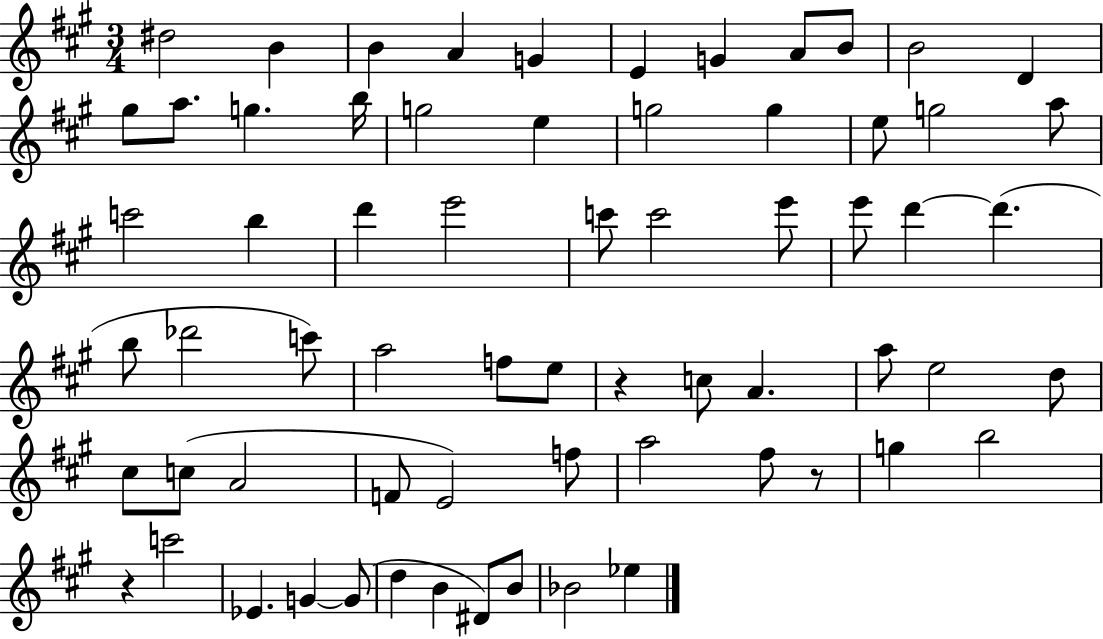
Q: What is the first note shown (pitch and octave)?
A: D#5